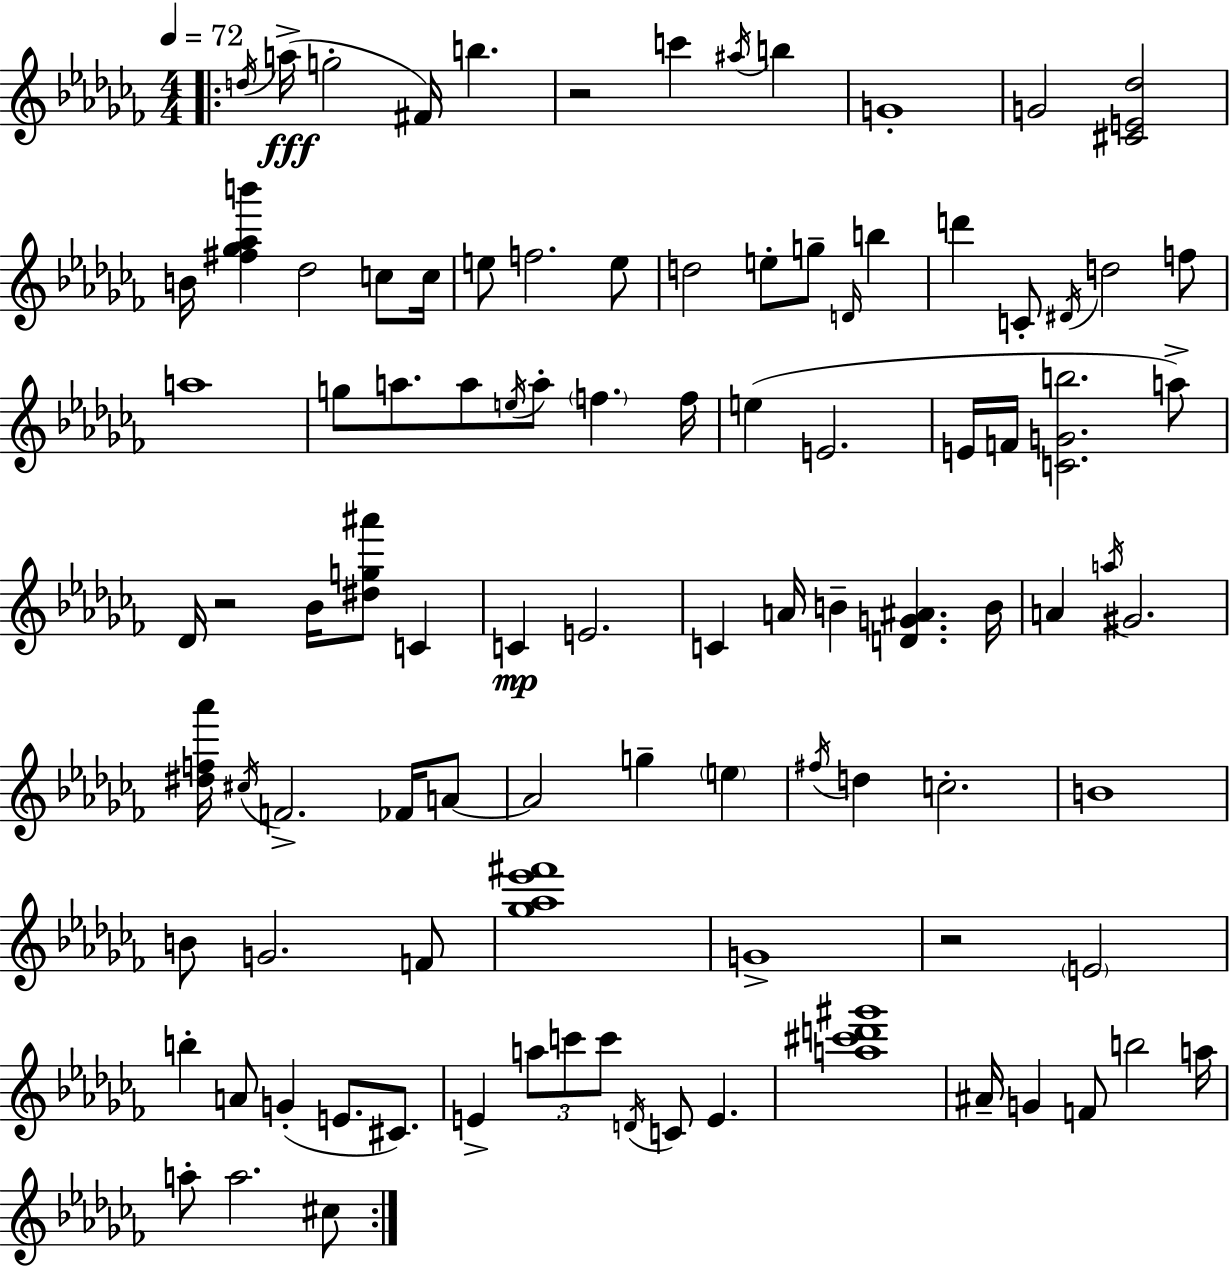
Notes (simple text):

{D5/s} A5/s G5/h F#4/s B5/q. R/h C6/q {A#5/s} B5/q G4/w G4/h [C#4,E4,Db5]/h B4/s [F#5,Gb5,Ab5,B6]/q Db5/h C5/e C5/s E5/e F5/h. E5/e D5/h E5/e G5/e {D4/s} B5/q D6/q C4/e {D#4/s} D5/h F5/e A5/w G5/e A5/e. A5/e {E5/s} A5/e F5/q. F5/s E5/q E4/h. E4/s F4/s [C4,G4,B5]/h. A5/e Db4/s R/h Bb4/s [D#5,G5,A#6]/e C4/q C4/q E4/h. C4/q A4/s B4/q [D4,G4,A#4]/q. B4/s A4/q {A5/s} G#4/h. [D#5,F5,Ab6]/s {C#5/s} F4/h. Fb4/s A4/e A4/h G5/q E5/q {F#5/s} D5/q C5/h. B4/w B4/e G4/h. F4/e [Gb5,Ab5,Eb6,F#6]/w G4/w R/h E4/h B5/q A4/e G4/q E4/e. C#4/e. E4/q 3(A5/e C6/e C6/e) {D4/s} C4/e E4/q. [A5,C#6,D6,G#6]/w A#4/s G4/q F4/e B5/h A5/s A5/e A5/h. C#5/e